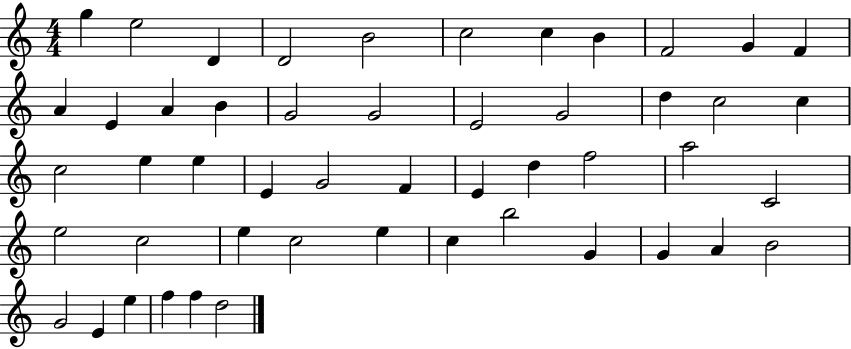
X:1
T:
M:4/4
L:1/8
K:C
g2 e4 D2 | D4 B4 | c4 c2 B2 | F4 G2 F2 |
A2 E2 A2 B2 | G4 G4 | E4 G4 | d2 c4 c2 |
c4 e2 e2 | E2 G4 F2 | E2 d2 f4 | a4 C4 |
e4 c4 | e2 c4 e2 | c2 b4 G2 | G2 A2 B4 |
G4 E2 e2 | f2 f2 d4 |]